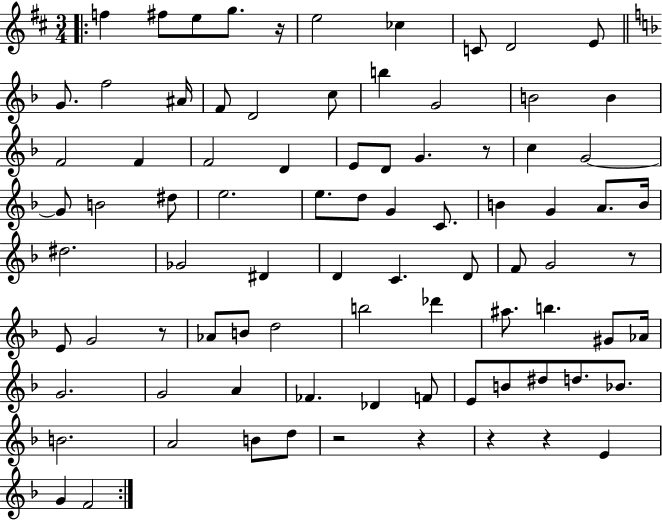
{
  \clef treble
  \numericTimeSignature
  \time 3/4
  \key d \major
  \repeat volta 2 { \bar ".|:" f''4 fis''8 e''8 g''8. r16 | e''2 ces''4 | c'8 d'2 e'8 | \bar "||" \break \key d \minor g'8. f''2 ais'16 | f'8 d'2 c''8 | b''4 g'2 | b'2 b'4 | \break f'2 f'4 | f'2 d'4 | e'8 d'8 g'4. r8 | c''4 g'2~ | \break g'8 b'2 dis''8 | e''2. | e''8. d''8 g'4 c'8. | b'4 g'4 a'8. b'16 | \break dis''2. | ges'2 dis'4 | d'4 c'4. d'8 | f'8 g'2 r8 | \break e'8 g'2 r8 | aes'8 b'8 d''2 | b''2 des'''4 | ais''8. b''4. gis'8 aes'16 | \break g'2. | g'2 a'4 | fes'4. des'4 f'8 | e'8 b'8 dis''8 d''8. bes'8. | \break b'2. | a'2 b'8 d''8 | r2 r4 | r4 r4 e'4 | \break g'4 f'2 | }
}